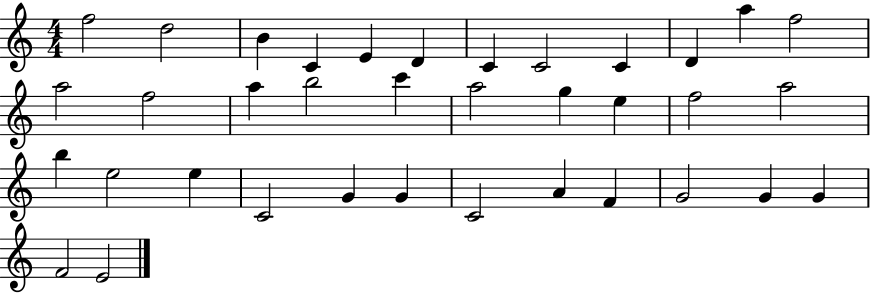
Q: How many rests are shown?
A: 0